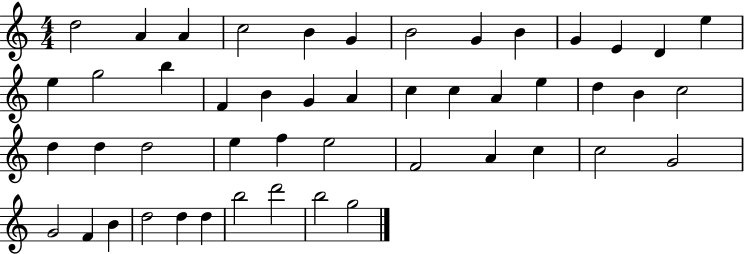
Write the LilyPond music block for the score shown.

{
  \clef treble
  \numericTimeSignature
  \time 4/4
  \key c \major
  d''2 a'4 a'4 | c''2 b'4 g'4 | b'2 g'4 b'4 | g'4 e'4 d'4 e''4 | \break e''4 g''2 b''4 | f'4 b'4 g'4 a'4 | c''4 c''4 a'4 e''4 | d''4 b'4 c''2 | \break d''4 d''4 d''2 | e''4 f''4 e''2 | f'2 a'4 c''4 | c''2 g'2 | \break g'2 f'4 b'4 | d''2 d''4 d''4 | b''2 d'''2 | b''2 g''2 | \break \bar "|."
}